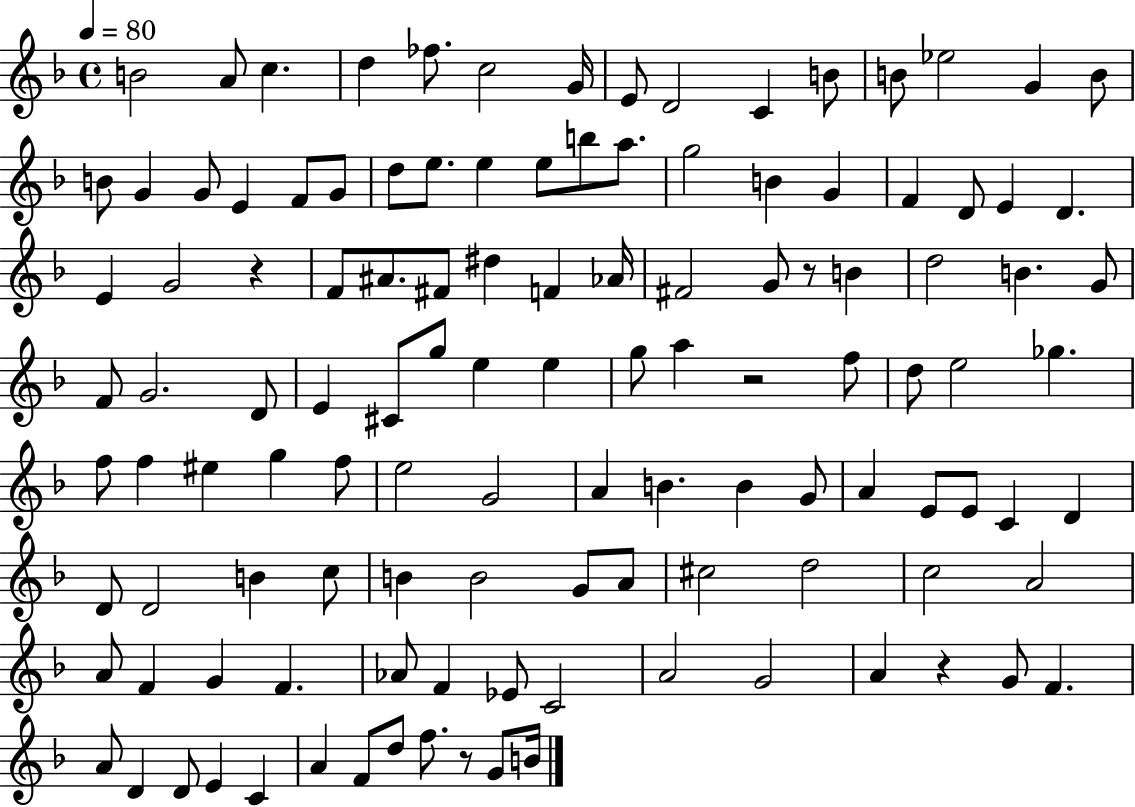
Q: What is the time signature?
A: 4/4